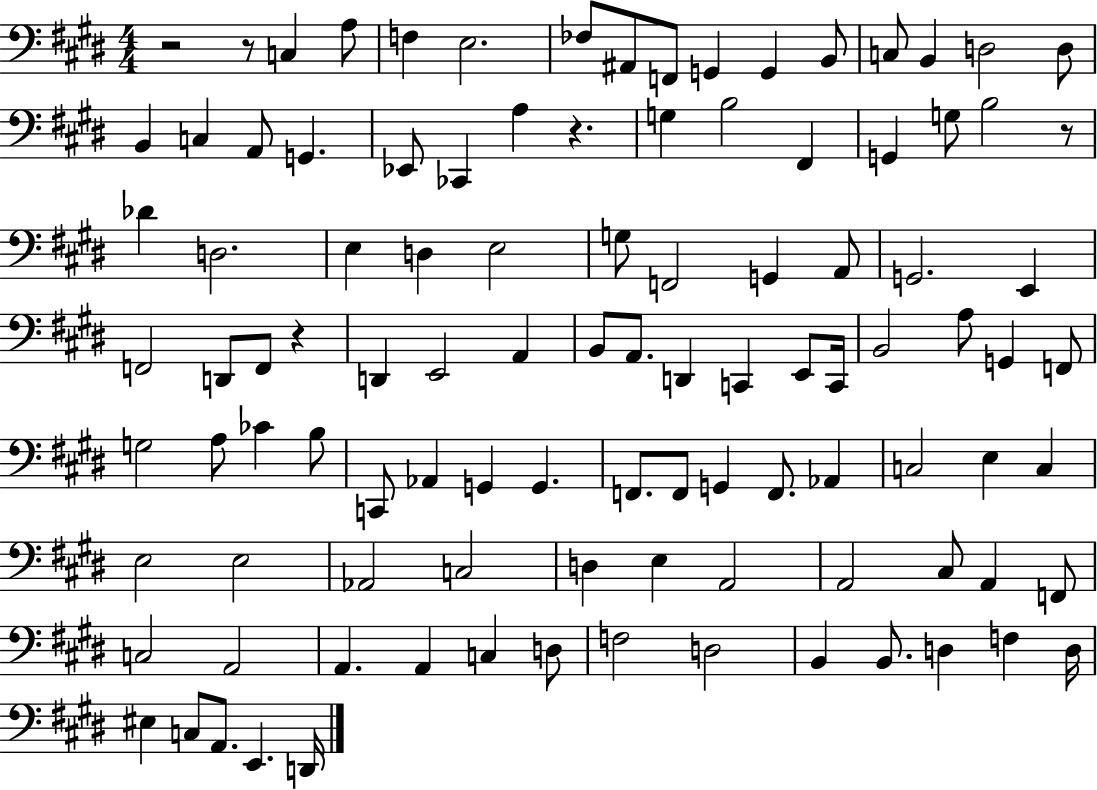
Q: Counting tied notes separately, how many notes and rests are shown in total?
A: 104